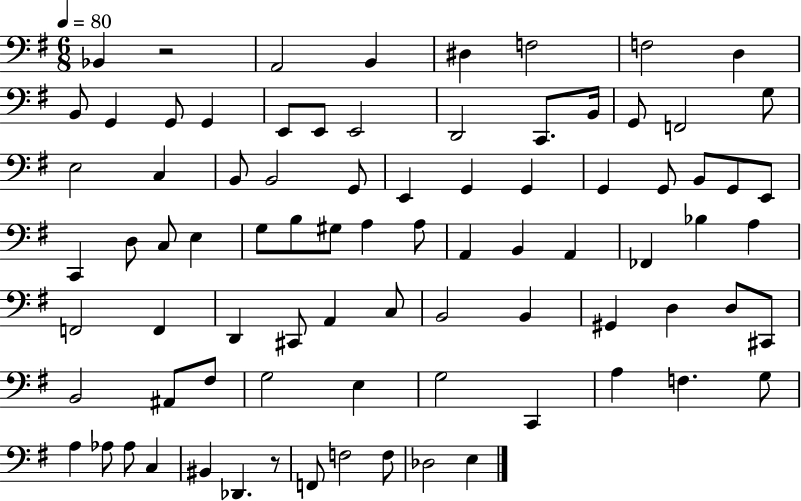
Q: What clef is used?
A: bass